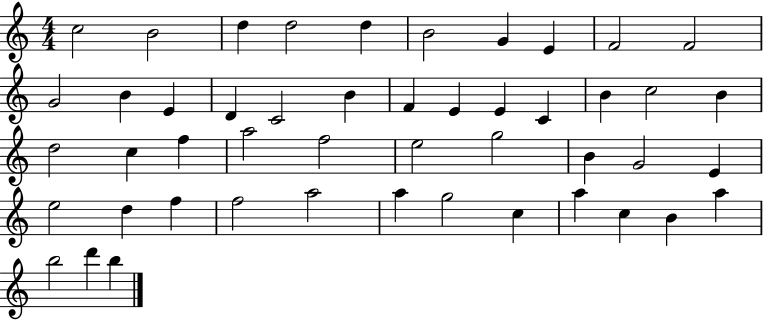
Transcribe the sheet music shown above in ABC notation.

X:1
T:
M:4/4
L:1/8
K:C
c4 B4 | d2 d4 d2 | B4 G2 E2 | F4 F4 |
G4 B2 E2 | D2 C4 B2 | F2 E2 E2 C2 | B2 c4 B2 |
d4 c2 f2 | a4 f4 | e4 g4 | B2 G4 E2 |
e4 d2 f2 | f4 a4 | a2 g4 c2 | a2 c2 B2 a2 |
b4 d'2 b2 |]